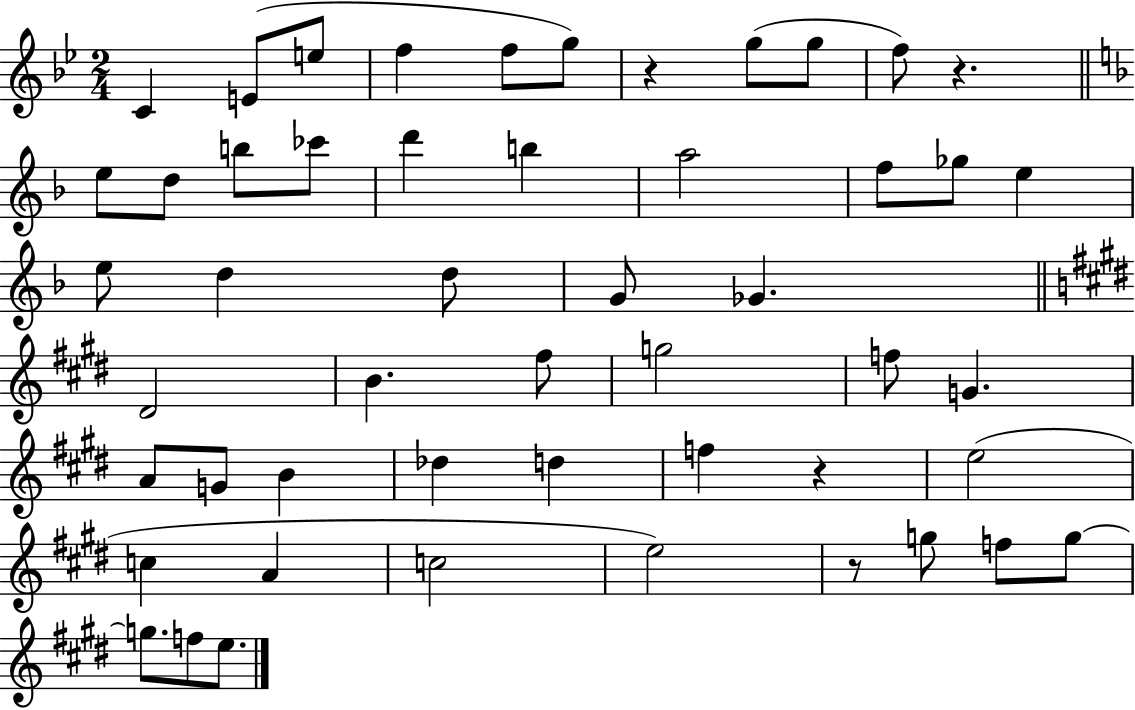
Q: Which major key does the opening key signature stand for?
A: Bb major